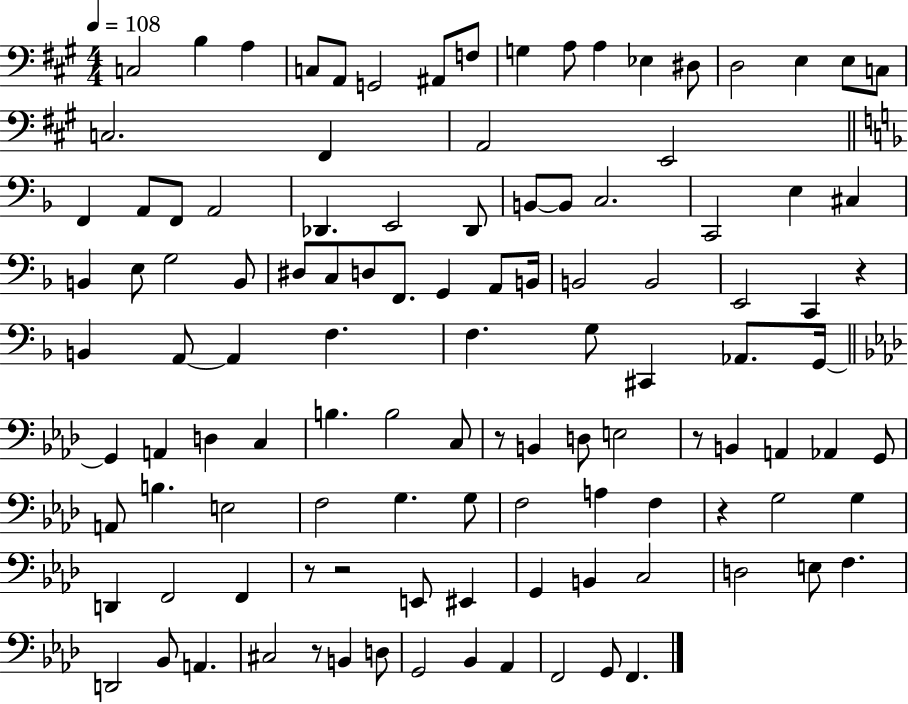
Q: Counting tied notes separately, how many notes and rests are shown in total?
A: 113